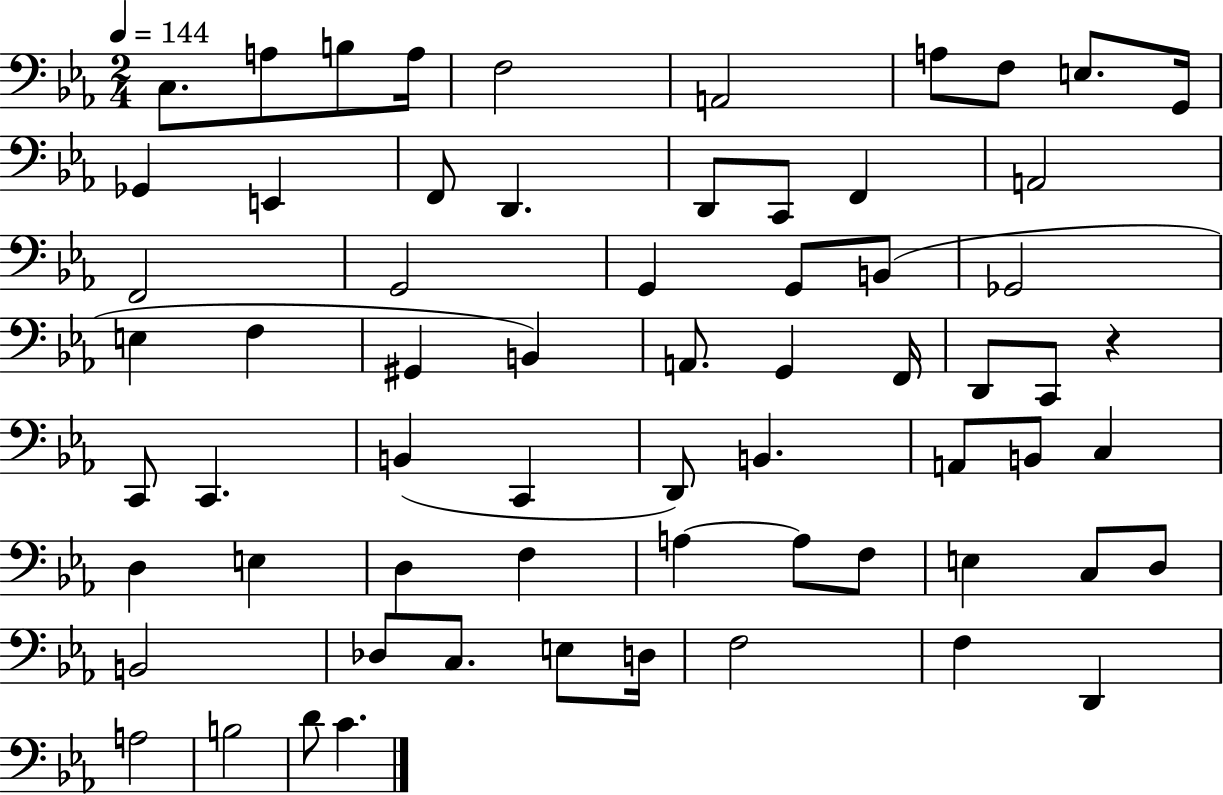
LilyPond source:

{
  \clef bass
  \numericTimeSignature
  \time 2/4
  \key ees \major
  \tempo 4 = 144
  c8. a8 b8 a16 | f2 | a,2 | a8 f8 e8. g,16 | \break ges,4 e,4 | f,8 d,4. | d,8 c,8 f,4 | a,2 | \break f,2 | g,2 | g,4 g,8 b,8( | ges,2 | \break e4 f4 | gis,4 b,4) | a,8. g,4 f,16 | d,8 c,8 r4 | \break c,8 c,4. | b,4( c,4 | d,8) b,4. | a,8 b,8 c4 | \break d4 e4 | d4 f4 | a4~ a8 f8 | e4 c8 d8 | \break b,2 | des8 c8. e8 d16 | f2 | f4 d,4 | \break a2 | b2 | d'8 c'4. | \bar "|."
}